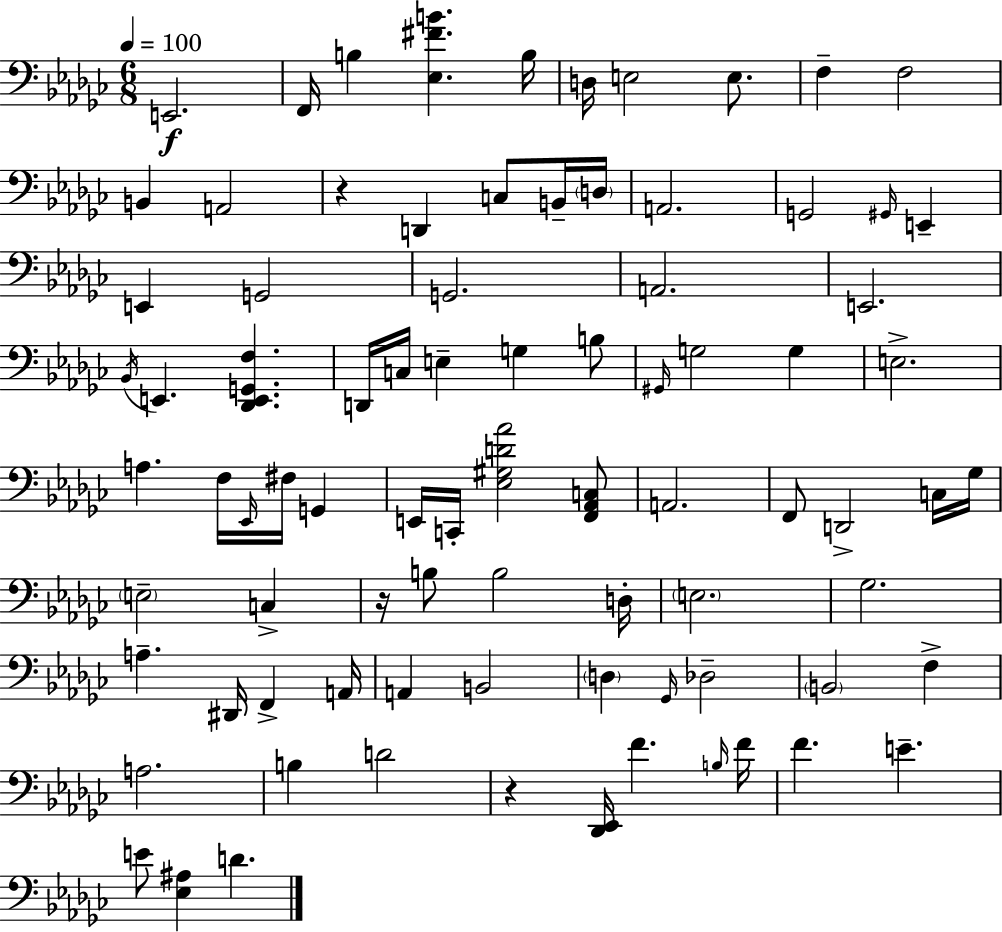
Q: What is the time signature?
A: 6/8